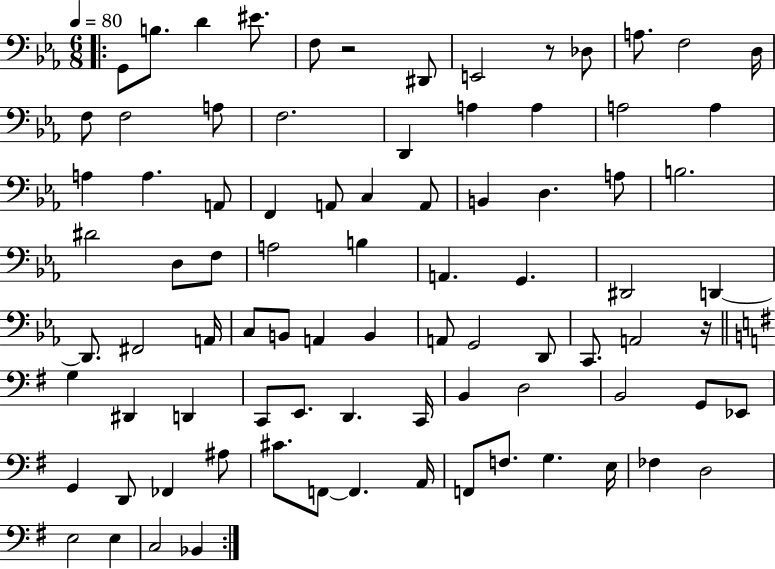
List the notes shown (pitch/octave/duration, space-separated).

G2/e B3/e. D4/q E#4/e. F3/e R/h D#2/e E2/h R/e Db3/e A3/e. F3/h D3/s F3/e F3/h A3/e F3/h. D2/q A3/q A3/q A3/h A3/q A3/q A3/q. A2/e F2/q A2/e C3/q A2/e B2/q D3/q. A3/e B3/h. D#4/h D3/e F3/e A3/h B3/q A2/q. G2/q. D#2/h D2/q D2/e. F#2/h A2/s C3/e B2/e A2/q B2/q A2/e G2/h D2/e C2/e. A2/h R/s G3/q D#2/q D2/q C2/e E2/e. D2/q. C2/s B2/q D3/h B2/h G2/e Eb2/e G2/q D2/e Fb2/q A#3/e C#4/e. F2/e F2/q. A2/s F2/e F3/e. G3/q. E3/s Fb3/q D3/h E3/h E3/q C3/h Bb2/q